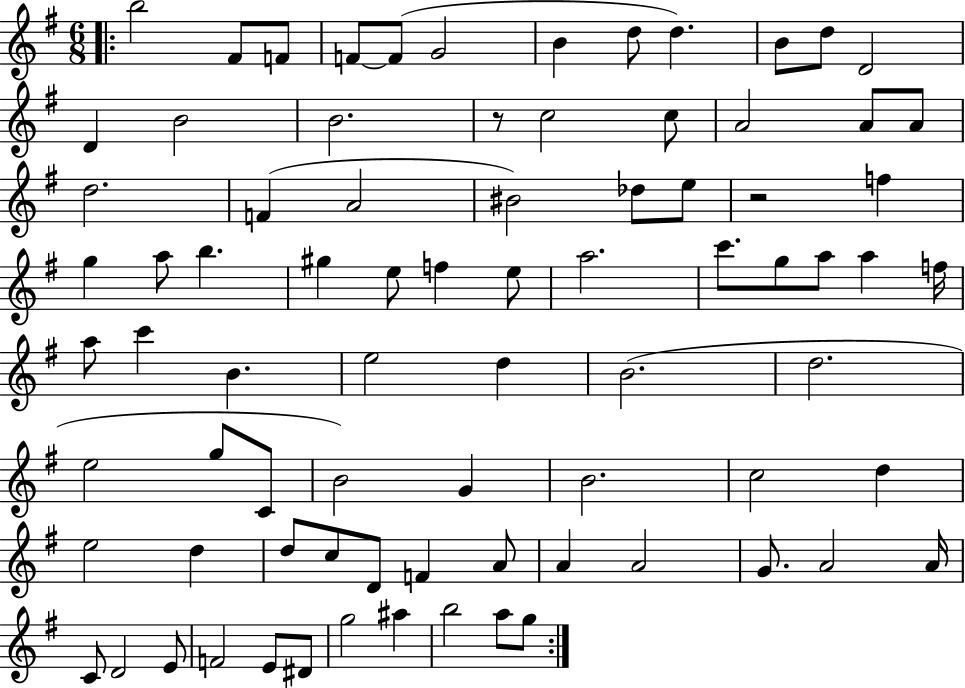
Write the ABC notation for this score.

X:1
T:
M:6/8
L:1/8
K:G
|: b4 F =F | =F- (=F G4 | B2 d d3) | B d D4 |
D2 B4 | B6 | z c4 c | A4 A A |
d6 | (=F2 A4 | ^B4) _d e | z4 =f2 |
g2 a b3 | ^g2 e =f2 e | a6 | c'3/2 g a a2 =f/2 |
a c'2 B3 | e4 d2 | (B6 | d6 |
e4 g C | B4) G2 | B6 | c4 d2 |
e4 d2 | d c D =F2 A | A2 A4 | G3/2 A4 A/2 |
C D4 E | =F4 E ^D | g4 ^a2 | b4 a g :|